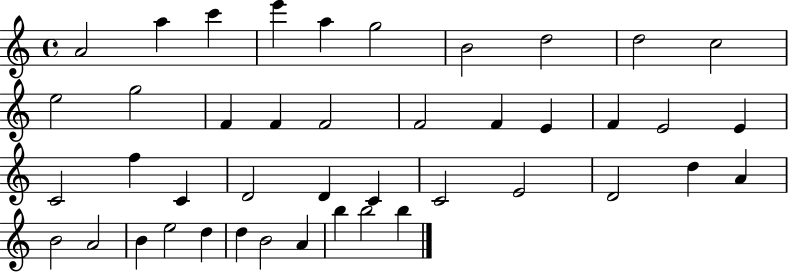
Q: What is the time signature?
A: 4/4